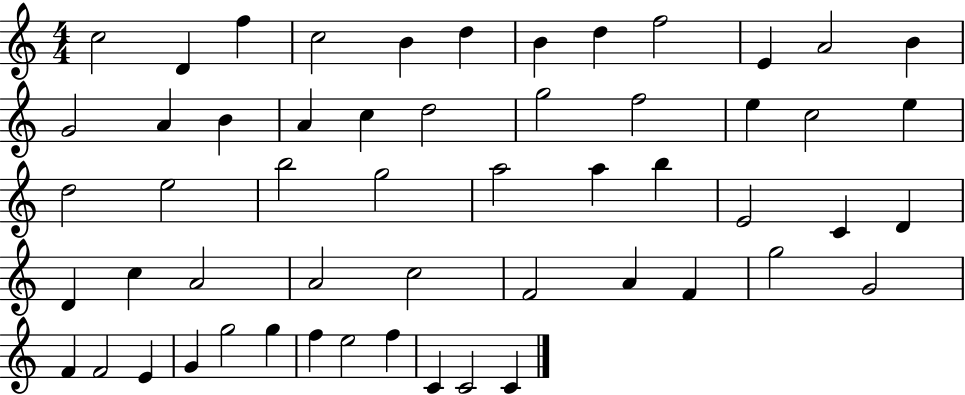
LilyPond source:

{
  \clef treble
  \numericTimeSignature
  \time 4/4
  \key c \major
  c''2 d'4 f''4 | c''2 b'4 d''4 | b'4 d''4 f''2 | e'4 a'2 b'4 | \break g'2 a'4 b'4 | a'4 c''4 d''2 | g''2 f''2 | e''4 c''2 e''4 | \break d''2 e''2 | b''2 g''2 | a''2 a''4 b''4 | e'2 c'4 d'4 | \break d'4 c''4 a'2 | a'2 c''2 | f'2 a'4 f'4 | g''2 g'2 | \break f'4 f'2 e'4 | g'4 g''2 g''4 | f''4 e''2 f''4 | c'4 c'2 c'4 | \break \bar "|."
}